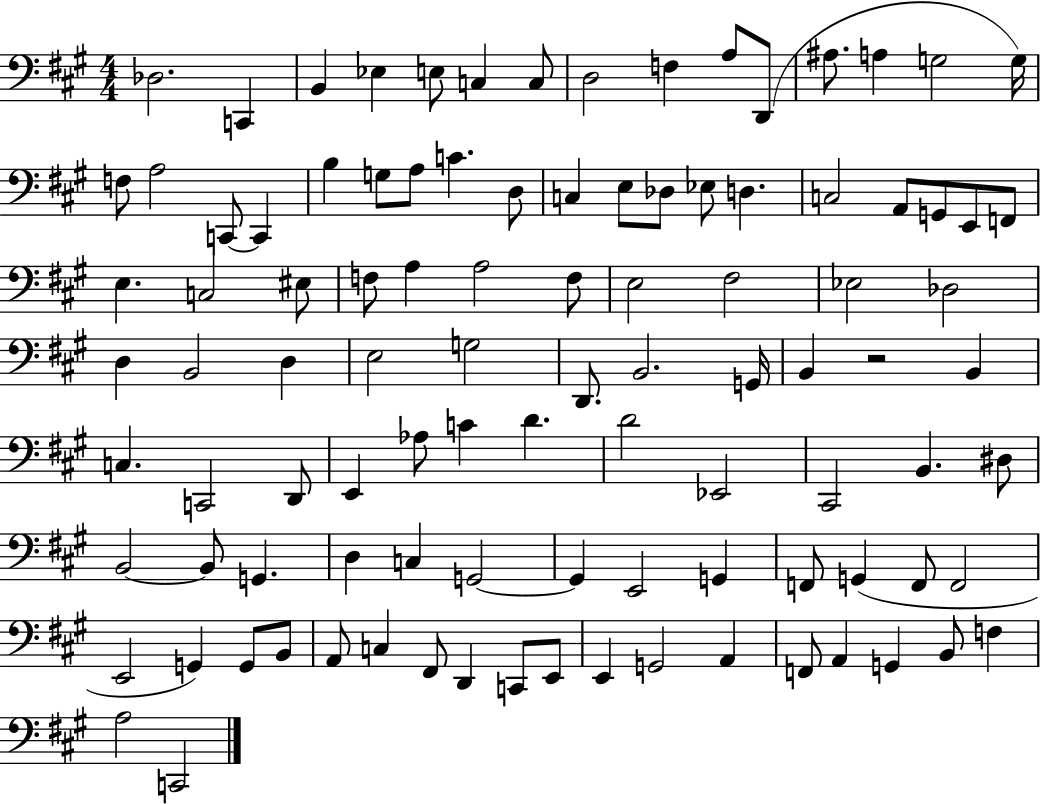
Db3/h. C2/q B2/q Eb3/q E3/e C3/q C3/e D3/h F3/q A3/e D2/e A#3/e. A3/q G3/h G3/s F3/e A3/h C2/e C2/q B3/q G3/e A3/e C4/q. D3/e C3/q E3/e Db3/e Eb3/e D3/q. C3/h A2/e G2/e E2/e F2/e E3/q. C3/h E#3/e F3/e A3/q A3/h F3/e E3/h F#3/h Eb3/h Db3/h D3/q B2/h D3/q E3/h G3/h D2/e. B2/h. G2/s B2/q R/h B2/q C3/q. C2/h D2/e E2/q Ab3/e C4/q D4/q. D4/h Eb2/h C#2/h B2/q. D#3/e B2/h B2/e G2/q. D3/q C3/q G2/h G2/q E2/h G2/q F2/e G2/q F2/e F2/h E2/h G2/q G2/e B2/e A2/e C3/q F#2/e D2/q C2/e E2/e E2/q G2/h A2/q F2/e A2/q G2/q B2/e F3/q A3/h C2/h